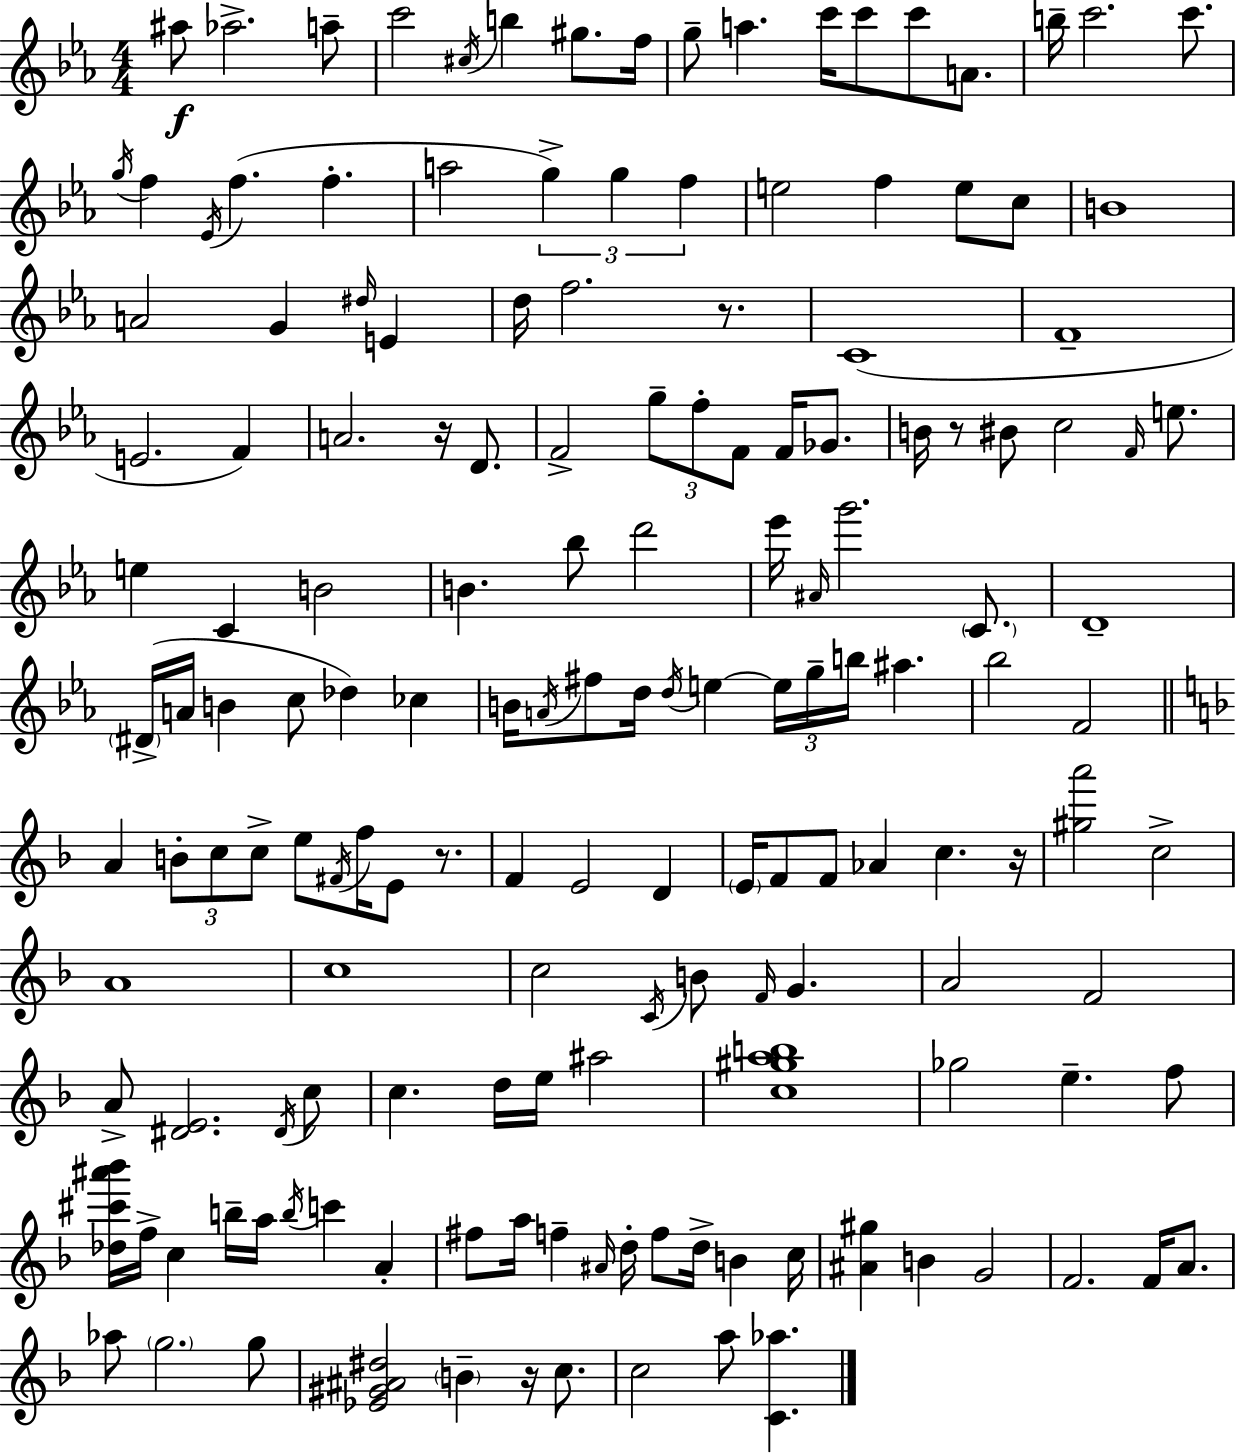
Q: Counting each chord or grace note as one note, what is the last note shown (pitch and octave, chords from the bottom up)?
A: [C4,Ab5]